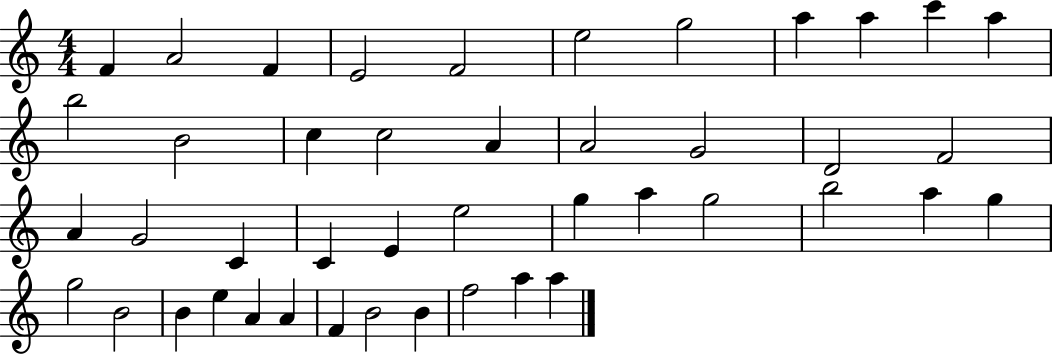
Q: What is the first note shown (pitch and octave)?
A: F4